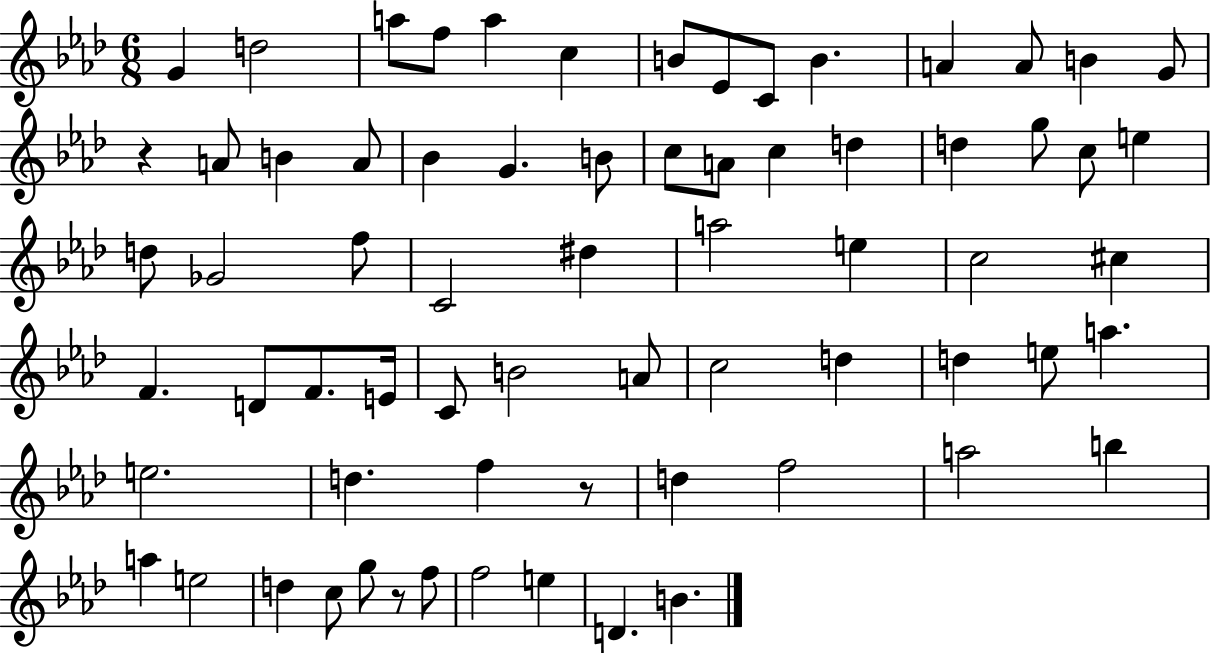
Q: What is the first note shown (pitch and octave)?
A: G4